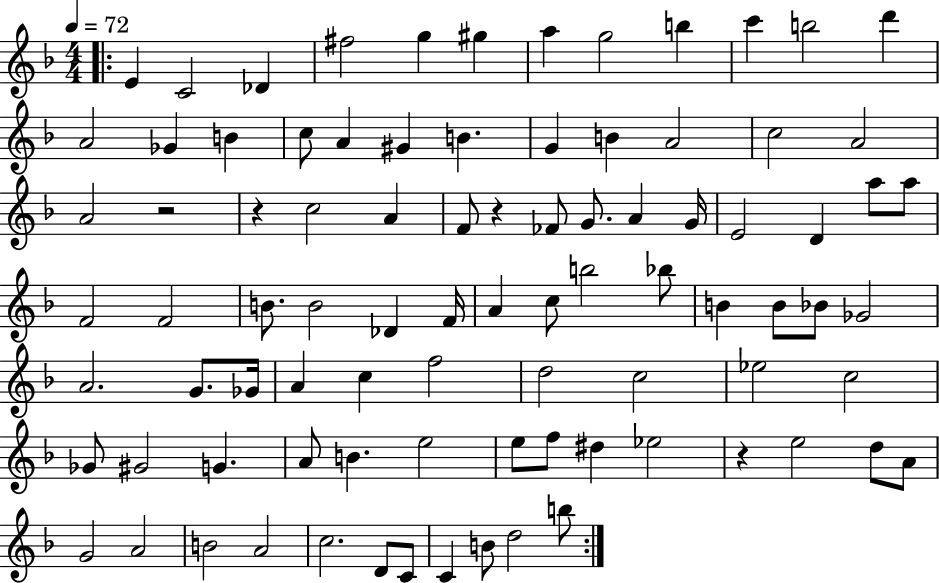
E4/q C4/h Db4/q F#5/h G5/q G#5/q A5/q G5/h B5/q C6/q B5/h D6/q A4/h Gb4/q B4/q C5/e A4/q G#4/q B4/q. G4/q B4/q A4/h C5/h A4/h A4/h R/h R/q C5/h A4/q F4/e R/q Fb4/e G4/e. A4/q G4/s E4/h D4/q A5/e A5/e F4/h F4/h B4/e. B4/h Db4/q F4/s A4/q C5/e B5/h Bb5/e B4/q B4/e Bb4/e Gb4/h A4/h. G4/e. Gb4/s A4/q C5/q F5/h D5/h C5/h Eb5/h C5/h Gb4/e G#4/h G4/q. A4/e B4/q. E5/h E5/e F5/e D#5/q Eb5/h R/q E5/h D5/e A4/e G4/h A4/h B4/h A4/h C5/h. D4/e C4/e C4/q B4/e D5/h B5/e